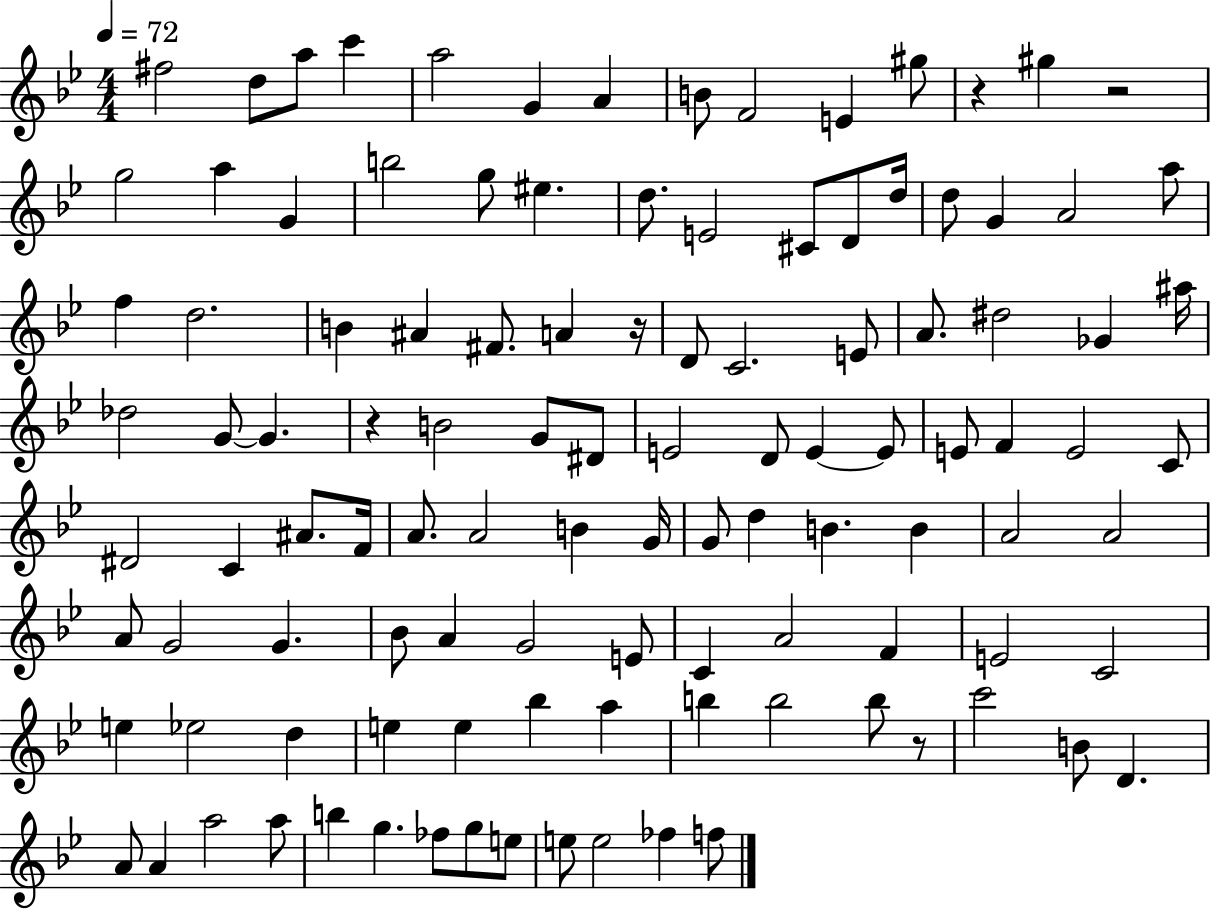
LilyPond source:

{
  \clef treble
  \numericTimeSignature
  \time 4/4
  \key bes \major
  \tempo 4 = 72
  fis''2 d''8 a''8 c'''4 | a''2 g'4 a'4 | b'8 f'2 e'4 gis''8 | r4 gis''4 r2 | \break g''2 a''4 g'4 | b''2 g''8 eis''4. | d''8. e'2 cis'8 d'8 d''16 | d''8 g'4 a'2 a''8 | \break f''4 d''2. | b'4 ais'4 fis'8. a'4 r16 | d'8 c'2. e'8 | a'8. dis''2 ges'4 ais''16 | \break des''2 g'8~ g'4. | r4 b'2 g'8 dis'8 | e'2 d'8 e'4~ e'8 | e'8 f'4 e'2 c'8 | \break dis'2 c'4 ais'8. f'16 | a'8. a'2 b'4 g'16 | g'8 d''4 b'4. b'4 | a'2 a'2 | \break a'8 g'2 g'4. | bes'8 a'4 g'2 e'8 | c'4 a'2 f'4 | e'2 c'2 | \break e''4 ees''2 d''4 | e''4 e''4 bes''4 a''4 | b''4 b''2 b''8 r8 | c'''2 b'8 d'4. | \break a'8 a'4 a''2 a''8 | b''4 g''4. fes''8 g''8 e''8 | e''8 e''2 fes''4 f''8 | \bar "|."
}